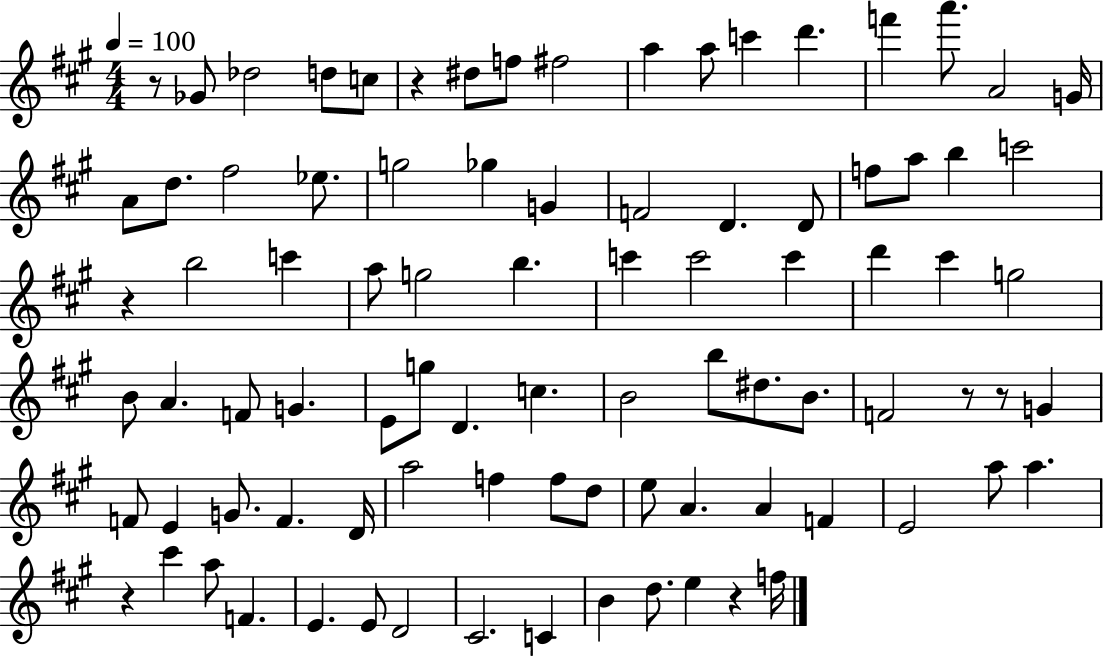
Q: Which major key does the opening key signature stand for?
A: A major